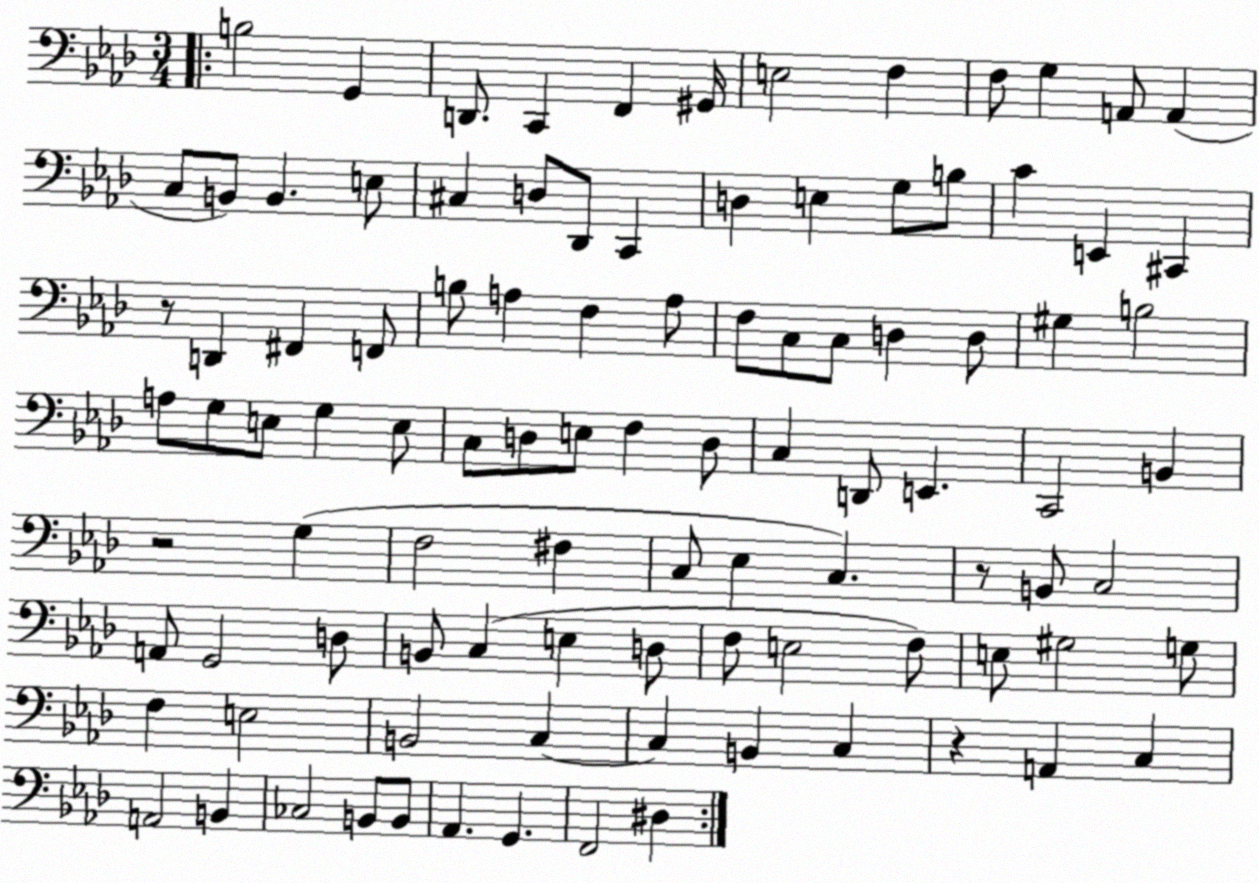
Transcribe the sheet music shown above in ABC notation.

X:1
T:
M:3/4
L:1/8
K:Ab clef=bass
|: =B,4 G,,2 | =D,,3/2 C,,2 F,,2 ^G,,/2 | =E,4 F,2 | F, G,2 =A,, (=A,,2 |
C, =B,,) =B,,3 =E, | ^C,2 =D, _D,, =C,,2 | =D,2 =E,2 G, =B, | C2 =E,,2 ^C,,2 |
z =D,,2 ^F,,2 =F,, | =B, =A,2 F,2 =A, | F, C, C, =D,2 =D, | ^G,2 =B,4 |
=A, G, =E, G,2 =E, | C, =D, =E, F,2 =D, | C,2 =D,, =E,,3 | C,,4 =B,,2 |
z4 (G,2 | F,4 ^F,2 | C, E,2 C,3) | z =B,, C,4 |
=A,, G,,4 =D, | =B,, (C,2 =E,2 =D, | F, =E,4 F,) | =E, ^G,4 =G, |
F,2 =E,4 | =B,,4 C,2- | C,2 =B,,2 C,2 | z2 =A,,2 C,2 |
=A,,4 =B,,2 | _C,4 =B,, =B,, | A,,3 G,,3 | F,,4 ^D,2 :|